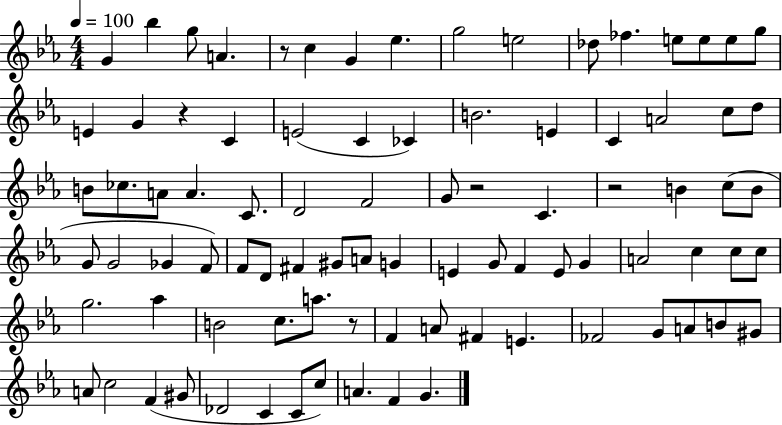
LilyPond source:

{
  \clef treble
  \numericTimeSignature
  \time 4/4
  \key ees \major
  \tempo 4 = 100
  g'4 bes''4 g''8 a'4. | r8 c''4 g'4 ees''4. | g''2 e''2 | des''8 fes''4. e''8 e''8 e''8 g''8 | \break e'4 g'4 r4 c'4 | e'2( c'4 ces'4) | b'2. e'4 | c'4 a'2 c''8 d''8 | \break b'8 ces''8. a'8 a'4. c'8. | d'2 f'2 | g'8 r2 c'4. | r2 b'4 c''8( b'8 | \break g'8 g'2 ges'4 f'8) | f'8 d'8 fis'4 gis'8 a'8 g'4 | e'4 g'8 f'4 e'8 g'4 | a'2 c''4 c''8 c''8 | \break g''2. aes''4 | b'2 c''8. a''8. r8 | f'4 a'8 fis'4 e'4. | fes'2 g'8 a'8 b'8 gis'8 | \break a'8 c''2 f'4( gis'8 | des'2 c'4 c'8 c''8) | a'4. f'4 g'4. | \bar "|."
}